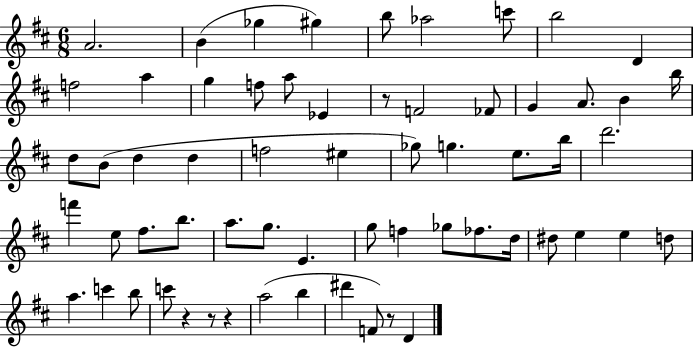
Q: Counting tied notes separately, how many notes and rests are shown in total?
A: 62